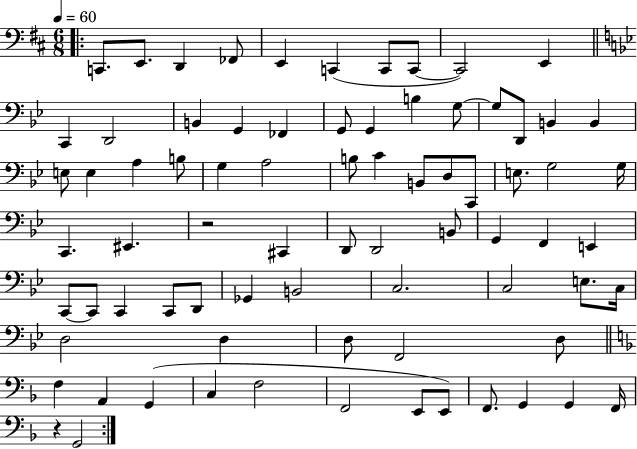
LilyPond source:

{
  \clef bass
  \numericTimeSignature
  \time 6/8
  \key d \major
  \tempo 4 = 60
  \repeat volta 2 { \bar ".|:" c,8. e,8. d,4 fes,8 | e,4 c,4( c,8 c,8~ | c,2) e,4 | \bar "||" \break \key bes \major c,4 d,2 | b,4 g,4 fes,4 | g,8 g,4 b4 g8~ | g8 d,8 b,4 b,4 | \break e8 e4 a4 b8 | g4 a2 | b8 c'4 b,8 d8 c,8 | e8. g2 g16 | \break c,4. eis,4. | r2 cis,4 | d,8 d,2 b,8 | g,4 f,4 e,4 | \break c,8~ c,8 c,4 c,8 d,8 | ges,4 b,2 | c2. | c2 e8. c16 | \break d2 d4 | d8 f,2 d8 | \bar "||" \break \key f \major f4 a,4 g,4( | c4 f2 | f,2 e,8 e,8) | f,8. g,4 g,4 f,16 | \break r4 g,2 | }
}